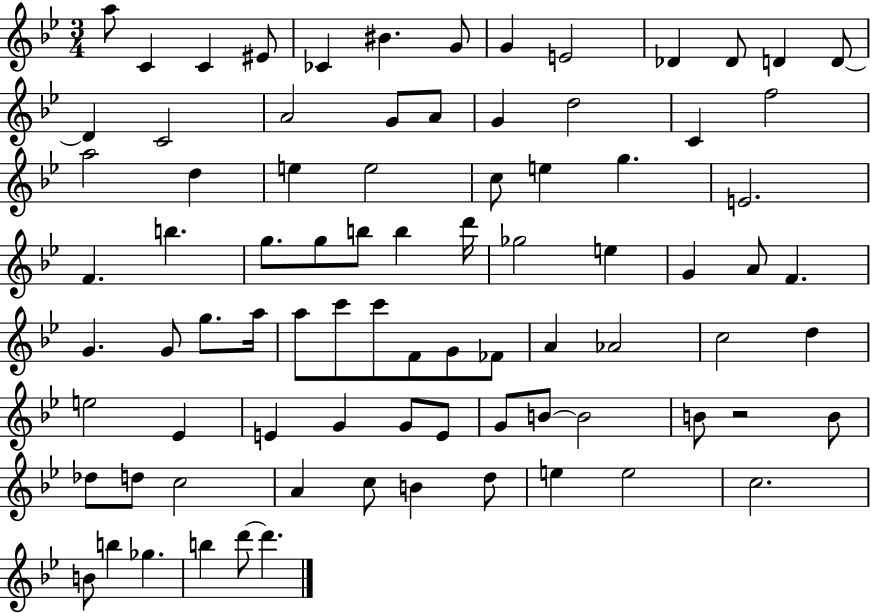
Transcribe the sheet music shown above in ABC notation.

X:1
T:
M:3/4
L:1/8
K:Bb
a C2 C2 ^E | _C2 ^B3 G | G2 =E4 | _D2 _D =D2 =D- |
D2 C4 | A4 G A | G2 d4 | C2 f4 |
a4 d2 | =e2 =e4 | c =e2 g3 | =E6 |
F3 =b3 | g3/2 g =b =b2 d'/2 | _g4 =e2 | G2 A F3 |
G3 G g3/2 a/2 | a c' c' F G _F | A2 _A4 | c4 d2 |
=e4 _E2 | =E2 G2 G =E | G =B- =B4 | =B z4 =B |
_d =d c4 | A2 c =B2 d | =e2 =e4 | c6 |
=B =b2 _g3 | =b2 d'- d'3 |]